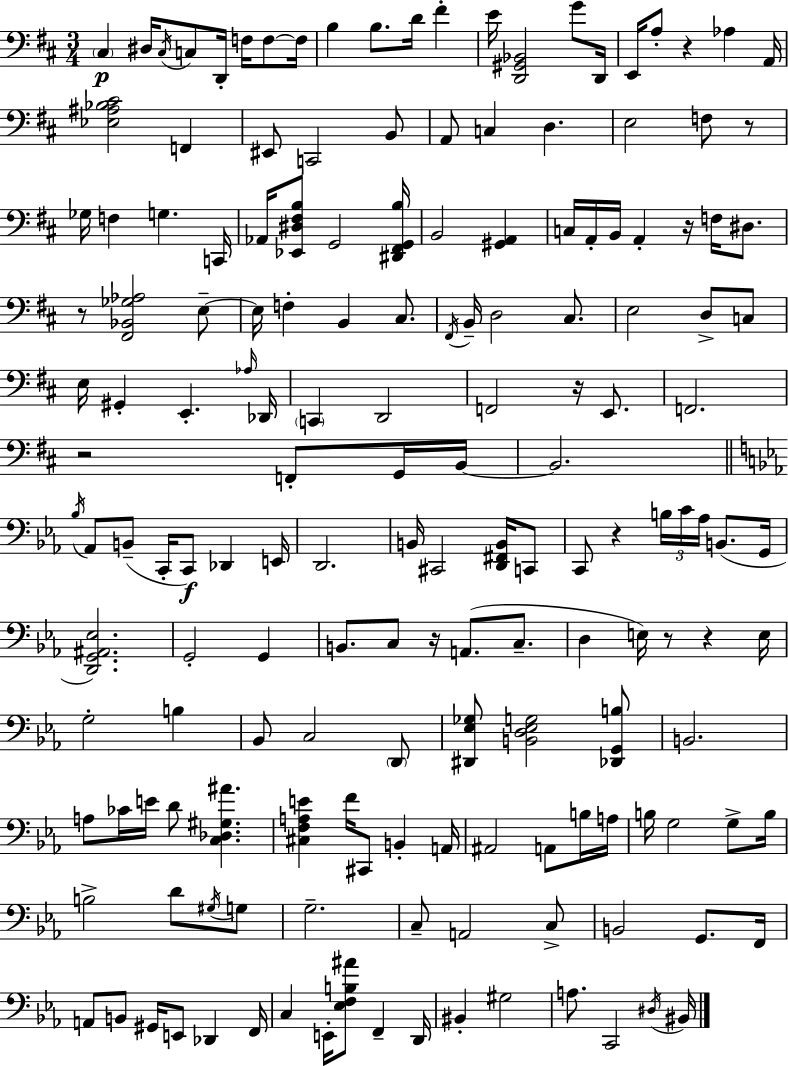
X:1
T:
M:3/4
L:1/8
K:D clef=bass
!p!C,2 ^D,/2 {/C,/2} =C, .=D,,/2 =F,/2 =F,- =F,/2 | B,2 B,3/2 D/2 .F2 | E/2 [D,,^G,,_B,,]4 =G D,,/2 | E,,/2 .A, z2 _A,2 =A,,/2 |
[_E,^A,_B,C]4 =F,,2 | ^E,, =C,,4 B,, | A,, =C,2 D,3 | E,4 =F, z |
_G,/2 =F,2 =G,3 =C,,/2 | _A,,/2 [_E,,^D,F,B,] G,,4 [^D,,F,,G,,B,]/2 | B,,4 [^G,,A,,]2 | =C,/2 .A,,/2 B,,/2 .A,,2 z/2 =F,/2 ^D,3/2 |
z [F,,_B,,_G,_A,]4 !tenuto!E,- | E,/2 .=F,2 B,,2 C,3/2 | {/F,,/2} !tenuto!B,,/2 D,4 C,3/2 | E,4 !accent!D, =C, |
E,/2 .^G,,2 .E,,3 {_A,/2} _D,,/2 | =C,,2 D,,4 | =F,,4 z/2 E,,3/2 | =F,,6 |
z4 .=F,, G,,/2 B,,/2- | B,,6 ||
K:Eb clef=bass
{/B,/2} A,, (!tenuto!=B,, .C,,/2 !f!C,,) _D,,2 =E,,/2 | D,,6 | =B,,/2 ^C,,4 [D,,^F,,=B,,]/2 =C,, | C,, z2 (3=B,/2 C/2 A,/2 (=B,,3/2 G,,/2 |
[D,,G,,^A,,E,]6) | .G,,4 G,,2 | =B,,3/2 C, z/2 (=A,,3/2 !tenuto!C,3/2 | D,2 =E,/2) z z2 =E,/2 |
.G,4 =B,2 | B,, C,4 D,, | [^D,,E,_G,] [=B,,=D,E,=G,]4 [_D,,=G,,=B,] | =B,,6 |
=A, _C/2 =E/2 D [=C,_D,^G,^A]3 | [^C,F,=A,=E]2 F/2 ^C,, .=B,,2 =A,,/2 | ^A,,4 =A,, =B,/2 =A,/2 | =B,/2 G,4 !accent!G, =B,/2 |
!accent!=B,4 D {/^G,/2} =G, | !tenuto!G,6 | !tenuto!C, =A,,4 !accent!C, | =B,,4 G,,3/2 F,,/2 |
=A,, =B,, ^G,,/2 =E,, _D,,2 F,,/2 | C,2 .=E,,/2 [_E,F,=B,^A] !tenuto!F,,2 D,,/2 | .^B,,2 ^G,4 | =A,3/2 C,,4 {/^D,/2} ^B,,/2 |]